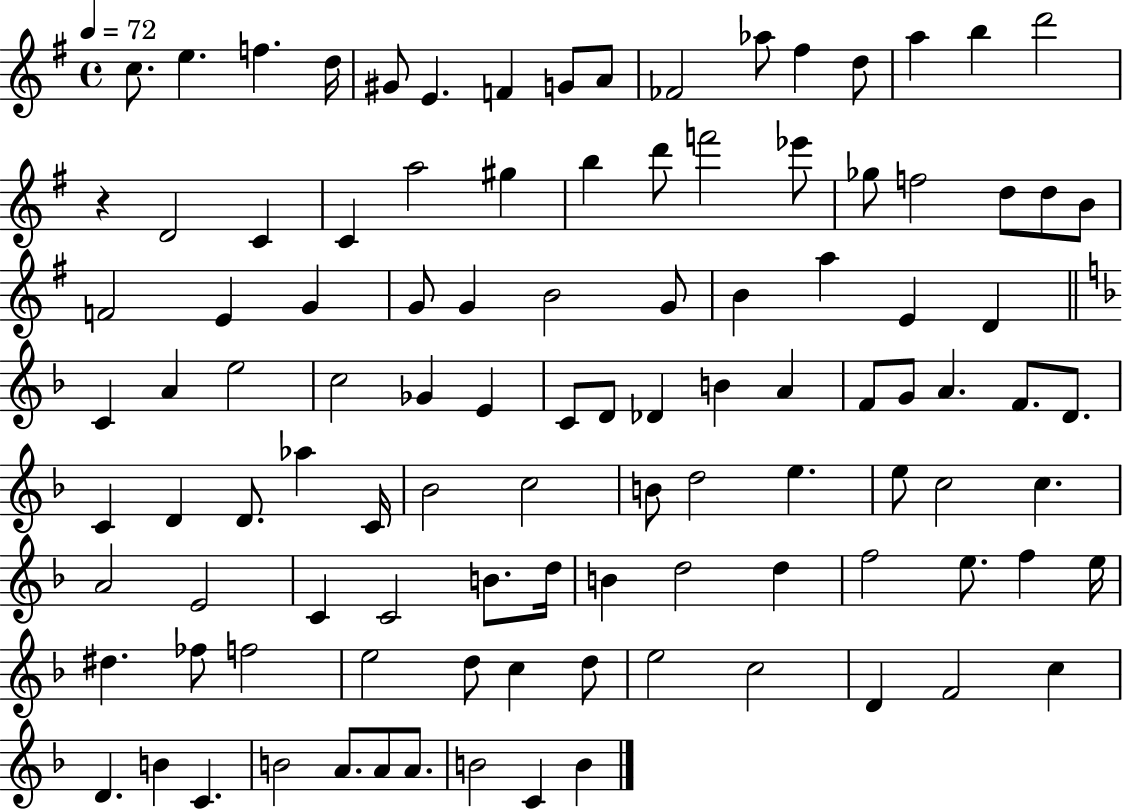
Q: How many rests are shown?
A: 1